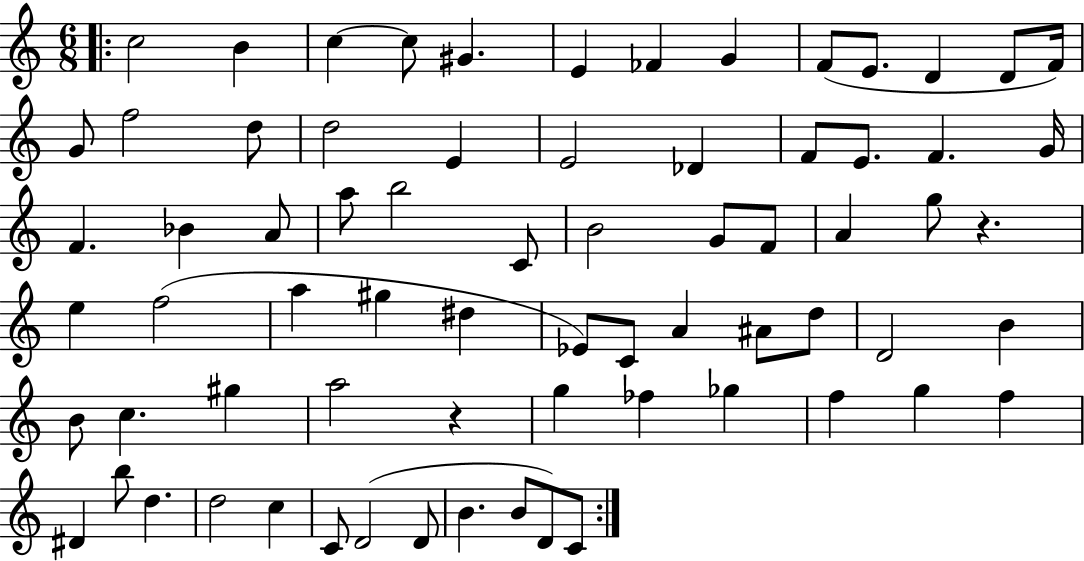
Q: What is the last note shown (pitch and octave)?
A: C4